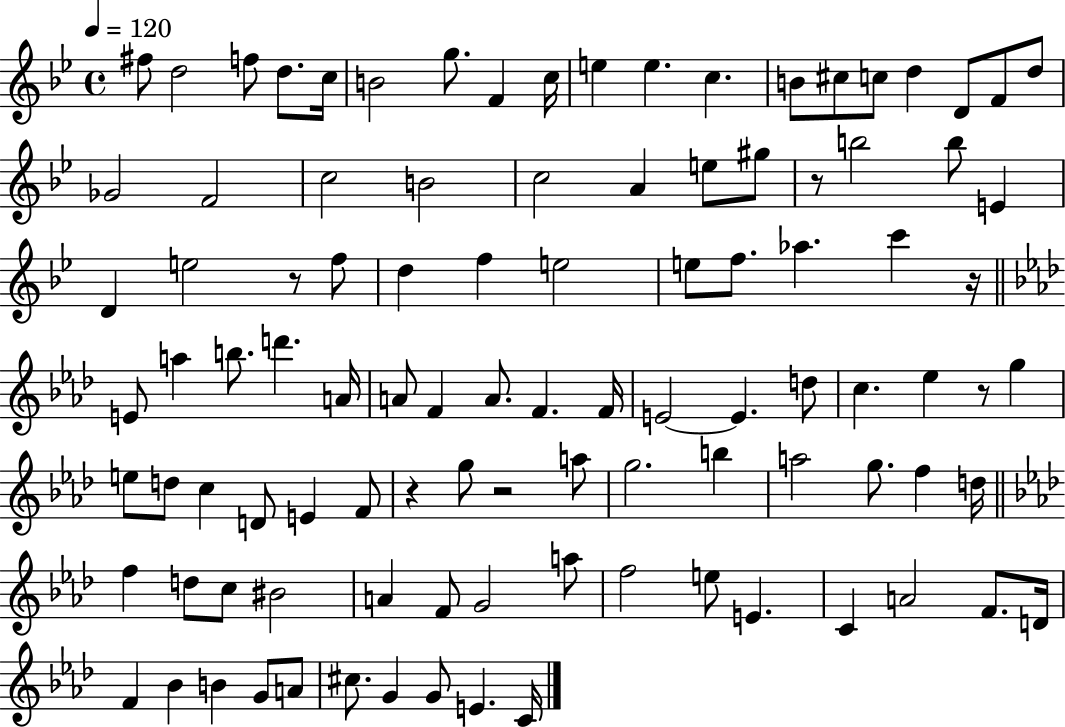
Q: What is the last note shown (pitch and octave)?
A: C4